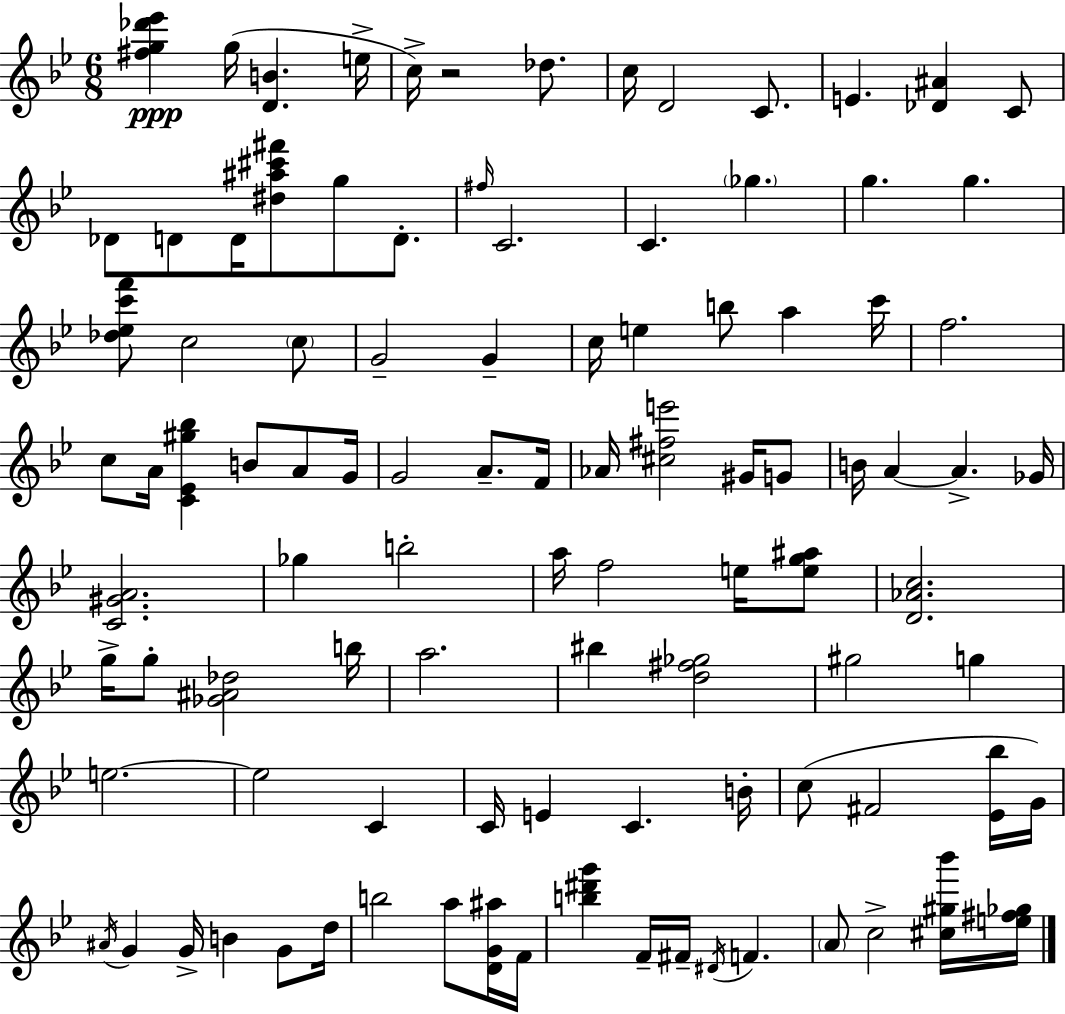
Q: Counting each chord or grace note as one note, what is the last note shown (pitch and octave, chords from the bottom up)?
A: [E5,F#5,Gb5]